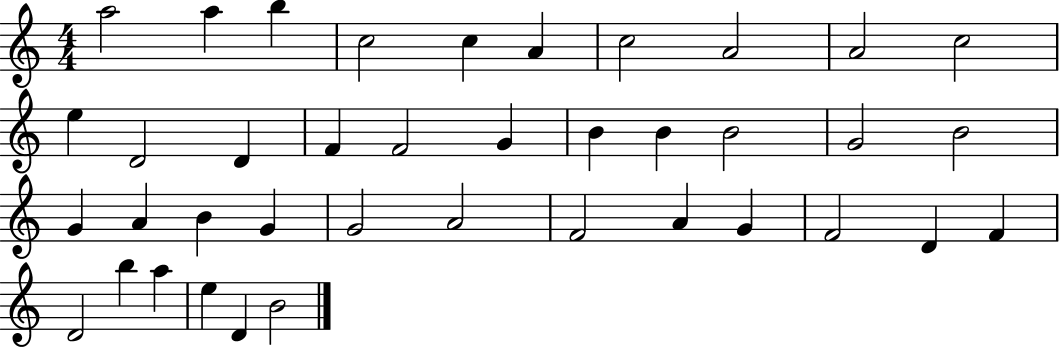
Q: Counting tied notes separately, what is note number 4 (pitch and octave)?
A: C5